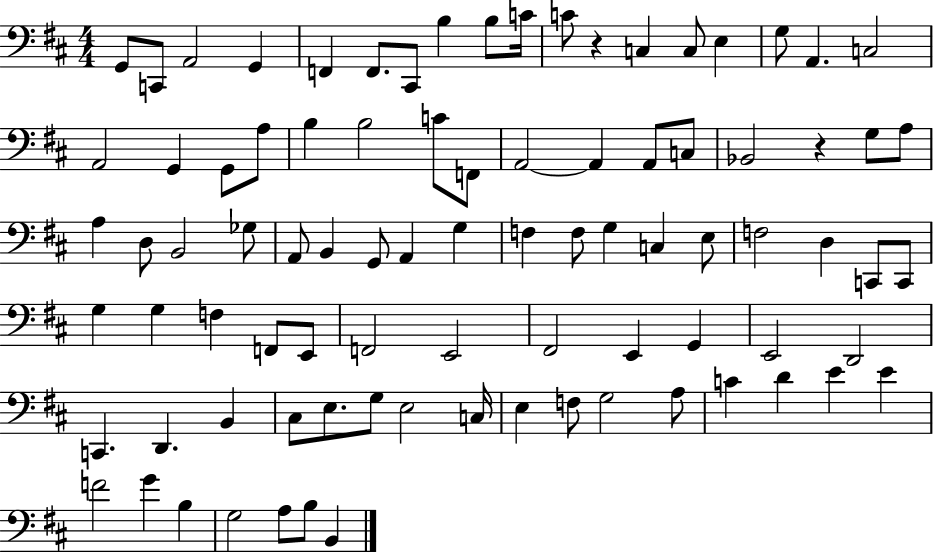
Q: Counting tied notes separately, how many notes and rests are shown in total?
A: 87